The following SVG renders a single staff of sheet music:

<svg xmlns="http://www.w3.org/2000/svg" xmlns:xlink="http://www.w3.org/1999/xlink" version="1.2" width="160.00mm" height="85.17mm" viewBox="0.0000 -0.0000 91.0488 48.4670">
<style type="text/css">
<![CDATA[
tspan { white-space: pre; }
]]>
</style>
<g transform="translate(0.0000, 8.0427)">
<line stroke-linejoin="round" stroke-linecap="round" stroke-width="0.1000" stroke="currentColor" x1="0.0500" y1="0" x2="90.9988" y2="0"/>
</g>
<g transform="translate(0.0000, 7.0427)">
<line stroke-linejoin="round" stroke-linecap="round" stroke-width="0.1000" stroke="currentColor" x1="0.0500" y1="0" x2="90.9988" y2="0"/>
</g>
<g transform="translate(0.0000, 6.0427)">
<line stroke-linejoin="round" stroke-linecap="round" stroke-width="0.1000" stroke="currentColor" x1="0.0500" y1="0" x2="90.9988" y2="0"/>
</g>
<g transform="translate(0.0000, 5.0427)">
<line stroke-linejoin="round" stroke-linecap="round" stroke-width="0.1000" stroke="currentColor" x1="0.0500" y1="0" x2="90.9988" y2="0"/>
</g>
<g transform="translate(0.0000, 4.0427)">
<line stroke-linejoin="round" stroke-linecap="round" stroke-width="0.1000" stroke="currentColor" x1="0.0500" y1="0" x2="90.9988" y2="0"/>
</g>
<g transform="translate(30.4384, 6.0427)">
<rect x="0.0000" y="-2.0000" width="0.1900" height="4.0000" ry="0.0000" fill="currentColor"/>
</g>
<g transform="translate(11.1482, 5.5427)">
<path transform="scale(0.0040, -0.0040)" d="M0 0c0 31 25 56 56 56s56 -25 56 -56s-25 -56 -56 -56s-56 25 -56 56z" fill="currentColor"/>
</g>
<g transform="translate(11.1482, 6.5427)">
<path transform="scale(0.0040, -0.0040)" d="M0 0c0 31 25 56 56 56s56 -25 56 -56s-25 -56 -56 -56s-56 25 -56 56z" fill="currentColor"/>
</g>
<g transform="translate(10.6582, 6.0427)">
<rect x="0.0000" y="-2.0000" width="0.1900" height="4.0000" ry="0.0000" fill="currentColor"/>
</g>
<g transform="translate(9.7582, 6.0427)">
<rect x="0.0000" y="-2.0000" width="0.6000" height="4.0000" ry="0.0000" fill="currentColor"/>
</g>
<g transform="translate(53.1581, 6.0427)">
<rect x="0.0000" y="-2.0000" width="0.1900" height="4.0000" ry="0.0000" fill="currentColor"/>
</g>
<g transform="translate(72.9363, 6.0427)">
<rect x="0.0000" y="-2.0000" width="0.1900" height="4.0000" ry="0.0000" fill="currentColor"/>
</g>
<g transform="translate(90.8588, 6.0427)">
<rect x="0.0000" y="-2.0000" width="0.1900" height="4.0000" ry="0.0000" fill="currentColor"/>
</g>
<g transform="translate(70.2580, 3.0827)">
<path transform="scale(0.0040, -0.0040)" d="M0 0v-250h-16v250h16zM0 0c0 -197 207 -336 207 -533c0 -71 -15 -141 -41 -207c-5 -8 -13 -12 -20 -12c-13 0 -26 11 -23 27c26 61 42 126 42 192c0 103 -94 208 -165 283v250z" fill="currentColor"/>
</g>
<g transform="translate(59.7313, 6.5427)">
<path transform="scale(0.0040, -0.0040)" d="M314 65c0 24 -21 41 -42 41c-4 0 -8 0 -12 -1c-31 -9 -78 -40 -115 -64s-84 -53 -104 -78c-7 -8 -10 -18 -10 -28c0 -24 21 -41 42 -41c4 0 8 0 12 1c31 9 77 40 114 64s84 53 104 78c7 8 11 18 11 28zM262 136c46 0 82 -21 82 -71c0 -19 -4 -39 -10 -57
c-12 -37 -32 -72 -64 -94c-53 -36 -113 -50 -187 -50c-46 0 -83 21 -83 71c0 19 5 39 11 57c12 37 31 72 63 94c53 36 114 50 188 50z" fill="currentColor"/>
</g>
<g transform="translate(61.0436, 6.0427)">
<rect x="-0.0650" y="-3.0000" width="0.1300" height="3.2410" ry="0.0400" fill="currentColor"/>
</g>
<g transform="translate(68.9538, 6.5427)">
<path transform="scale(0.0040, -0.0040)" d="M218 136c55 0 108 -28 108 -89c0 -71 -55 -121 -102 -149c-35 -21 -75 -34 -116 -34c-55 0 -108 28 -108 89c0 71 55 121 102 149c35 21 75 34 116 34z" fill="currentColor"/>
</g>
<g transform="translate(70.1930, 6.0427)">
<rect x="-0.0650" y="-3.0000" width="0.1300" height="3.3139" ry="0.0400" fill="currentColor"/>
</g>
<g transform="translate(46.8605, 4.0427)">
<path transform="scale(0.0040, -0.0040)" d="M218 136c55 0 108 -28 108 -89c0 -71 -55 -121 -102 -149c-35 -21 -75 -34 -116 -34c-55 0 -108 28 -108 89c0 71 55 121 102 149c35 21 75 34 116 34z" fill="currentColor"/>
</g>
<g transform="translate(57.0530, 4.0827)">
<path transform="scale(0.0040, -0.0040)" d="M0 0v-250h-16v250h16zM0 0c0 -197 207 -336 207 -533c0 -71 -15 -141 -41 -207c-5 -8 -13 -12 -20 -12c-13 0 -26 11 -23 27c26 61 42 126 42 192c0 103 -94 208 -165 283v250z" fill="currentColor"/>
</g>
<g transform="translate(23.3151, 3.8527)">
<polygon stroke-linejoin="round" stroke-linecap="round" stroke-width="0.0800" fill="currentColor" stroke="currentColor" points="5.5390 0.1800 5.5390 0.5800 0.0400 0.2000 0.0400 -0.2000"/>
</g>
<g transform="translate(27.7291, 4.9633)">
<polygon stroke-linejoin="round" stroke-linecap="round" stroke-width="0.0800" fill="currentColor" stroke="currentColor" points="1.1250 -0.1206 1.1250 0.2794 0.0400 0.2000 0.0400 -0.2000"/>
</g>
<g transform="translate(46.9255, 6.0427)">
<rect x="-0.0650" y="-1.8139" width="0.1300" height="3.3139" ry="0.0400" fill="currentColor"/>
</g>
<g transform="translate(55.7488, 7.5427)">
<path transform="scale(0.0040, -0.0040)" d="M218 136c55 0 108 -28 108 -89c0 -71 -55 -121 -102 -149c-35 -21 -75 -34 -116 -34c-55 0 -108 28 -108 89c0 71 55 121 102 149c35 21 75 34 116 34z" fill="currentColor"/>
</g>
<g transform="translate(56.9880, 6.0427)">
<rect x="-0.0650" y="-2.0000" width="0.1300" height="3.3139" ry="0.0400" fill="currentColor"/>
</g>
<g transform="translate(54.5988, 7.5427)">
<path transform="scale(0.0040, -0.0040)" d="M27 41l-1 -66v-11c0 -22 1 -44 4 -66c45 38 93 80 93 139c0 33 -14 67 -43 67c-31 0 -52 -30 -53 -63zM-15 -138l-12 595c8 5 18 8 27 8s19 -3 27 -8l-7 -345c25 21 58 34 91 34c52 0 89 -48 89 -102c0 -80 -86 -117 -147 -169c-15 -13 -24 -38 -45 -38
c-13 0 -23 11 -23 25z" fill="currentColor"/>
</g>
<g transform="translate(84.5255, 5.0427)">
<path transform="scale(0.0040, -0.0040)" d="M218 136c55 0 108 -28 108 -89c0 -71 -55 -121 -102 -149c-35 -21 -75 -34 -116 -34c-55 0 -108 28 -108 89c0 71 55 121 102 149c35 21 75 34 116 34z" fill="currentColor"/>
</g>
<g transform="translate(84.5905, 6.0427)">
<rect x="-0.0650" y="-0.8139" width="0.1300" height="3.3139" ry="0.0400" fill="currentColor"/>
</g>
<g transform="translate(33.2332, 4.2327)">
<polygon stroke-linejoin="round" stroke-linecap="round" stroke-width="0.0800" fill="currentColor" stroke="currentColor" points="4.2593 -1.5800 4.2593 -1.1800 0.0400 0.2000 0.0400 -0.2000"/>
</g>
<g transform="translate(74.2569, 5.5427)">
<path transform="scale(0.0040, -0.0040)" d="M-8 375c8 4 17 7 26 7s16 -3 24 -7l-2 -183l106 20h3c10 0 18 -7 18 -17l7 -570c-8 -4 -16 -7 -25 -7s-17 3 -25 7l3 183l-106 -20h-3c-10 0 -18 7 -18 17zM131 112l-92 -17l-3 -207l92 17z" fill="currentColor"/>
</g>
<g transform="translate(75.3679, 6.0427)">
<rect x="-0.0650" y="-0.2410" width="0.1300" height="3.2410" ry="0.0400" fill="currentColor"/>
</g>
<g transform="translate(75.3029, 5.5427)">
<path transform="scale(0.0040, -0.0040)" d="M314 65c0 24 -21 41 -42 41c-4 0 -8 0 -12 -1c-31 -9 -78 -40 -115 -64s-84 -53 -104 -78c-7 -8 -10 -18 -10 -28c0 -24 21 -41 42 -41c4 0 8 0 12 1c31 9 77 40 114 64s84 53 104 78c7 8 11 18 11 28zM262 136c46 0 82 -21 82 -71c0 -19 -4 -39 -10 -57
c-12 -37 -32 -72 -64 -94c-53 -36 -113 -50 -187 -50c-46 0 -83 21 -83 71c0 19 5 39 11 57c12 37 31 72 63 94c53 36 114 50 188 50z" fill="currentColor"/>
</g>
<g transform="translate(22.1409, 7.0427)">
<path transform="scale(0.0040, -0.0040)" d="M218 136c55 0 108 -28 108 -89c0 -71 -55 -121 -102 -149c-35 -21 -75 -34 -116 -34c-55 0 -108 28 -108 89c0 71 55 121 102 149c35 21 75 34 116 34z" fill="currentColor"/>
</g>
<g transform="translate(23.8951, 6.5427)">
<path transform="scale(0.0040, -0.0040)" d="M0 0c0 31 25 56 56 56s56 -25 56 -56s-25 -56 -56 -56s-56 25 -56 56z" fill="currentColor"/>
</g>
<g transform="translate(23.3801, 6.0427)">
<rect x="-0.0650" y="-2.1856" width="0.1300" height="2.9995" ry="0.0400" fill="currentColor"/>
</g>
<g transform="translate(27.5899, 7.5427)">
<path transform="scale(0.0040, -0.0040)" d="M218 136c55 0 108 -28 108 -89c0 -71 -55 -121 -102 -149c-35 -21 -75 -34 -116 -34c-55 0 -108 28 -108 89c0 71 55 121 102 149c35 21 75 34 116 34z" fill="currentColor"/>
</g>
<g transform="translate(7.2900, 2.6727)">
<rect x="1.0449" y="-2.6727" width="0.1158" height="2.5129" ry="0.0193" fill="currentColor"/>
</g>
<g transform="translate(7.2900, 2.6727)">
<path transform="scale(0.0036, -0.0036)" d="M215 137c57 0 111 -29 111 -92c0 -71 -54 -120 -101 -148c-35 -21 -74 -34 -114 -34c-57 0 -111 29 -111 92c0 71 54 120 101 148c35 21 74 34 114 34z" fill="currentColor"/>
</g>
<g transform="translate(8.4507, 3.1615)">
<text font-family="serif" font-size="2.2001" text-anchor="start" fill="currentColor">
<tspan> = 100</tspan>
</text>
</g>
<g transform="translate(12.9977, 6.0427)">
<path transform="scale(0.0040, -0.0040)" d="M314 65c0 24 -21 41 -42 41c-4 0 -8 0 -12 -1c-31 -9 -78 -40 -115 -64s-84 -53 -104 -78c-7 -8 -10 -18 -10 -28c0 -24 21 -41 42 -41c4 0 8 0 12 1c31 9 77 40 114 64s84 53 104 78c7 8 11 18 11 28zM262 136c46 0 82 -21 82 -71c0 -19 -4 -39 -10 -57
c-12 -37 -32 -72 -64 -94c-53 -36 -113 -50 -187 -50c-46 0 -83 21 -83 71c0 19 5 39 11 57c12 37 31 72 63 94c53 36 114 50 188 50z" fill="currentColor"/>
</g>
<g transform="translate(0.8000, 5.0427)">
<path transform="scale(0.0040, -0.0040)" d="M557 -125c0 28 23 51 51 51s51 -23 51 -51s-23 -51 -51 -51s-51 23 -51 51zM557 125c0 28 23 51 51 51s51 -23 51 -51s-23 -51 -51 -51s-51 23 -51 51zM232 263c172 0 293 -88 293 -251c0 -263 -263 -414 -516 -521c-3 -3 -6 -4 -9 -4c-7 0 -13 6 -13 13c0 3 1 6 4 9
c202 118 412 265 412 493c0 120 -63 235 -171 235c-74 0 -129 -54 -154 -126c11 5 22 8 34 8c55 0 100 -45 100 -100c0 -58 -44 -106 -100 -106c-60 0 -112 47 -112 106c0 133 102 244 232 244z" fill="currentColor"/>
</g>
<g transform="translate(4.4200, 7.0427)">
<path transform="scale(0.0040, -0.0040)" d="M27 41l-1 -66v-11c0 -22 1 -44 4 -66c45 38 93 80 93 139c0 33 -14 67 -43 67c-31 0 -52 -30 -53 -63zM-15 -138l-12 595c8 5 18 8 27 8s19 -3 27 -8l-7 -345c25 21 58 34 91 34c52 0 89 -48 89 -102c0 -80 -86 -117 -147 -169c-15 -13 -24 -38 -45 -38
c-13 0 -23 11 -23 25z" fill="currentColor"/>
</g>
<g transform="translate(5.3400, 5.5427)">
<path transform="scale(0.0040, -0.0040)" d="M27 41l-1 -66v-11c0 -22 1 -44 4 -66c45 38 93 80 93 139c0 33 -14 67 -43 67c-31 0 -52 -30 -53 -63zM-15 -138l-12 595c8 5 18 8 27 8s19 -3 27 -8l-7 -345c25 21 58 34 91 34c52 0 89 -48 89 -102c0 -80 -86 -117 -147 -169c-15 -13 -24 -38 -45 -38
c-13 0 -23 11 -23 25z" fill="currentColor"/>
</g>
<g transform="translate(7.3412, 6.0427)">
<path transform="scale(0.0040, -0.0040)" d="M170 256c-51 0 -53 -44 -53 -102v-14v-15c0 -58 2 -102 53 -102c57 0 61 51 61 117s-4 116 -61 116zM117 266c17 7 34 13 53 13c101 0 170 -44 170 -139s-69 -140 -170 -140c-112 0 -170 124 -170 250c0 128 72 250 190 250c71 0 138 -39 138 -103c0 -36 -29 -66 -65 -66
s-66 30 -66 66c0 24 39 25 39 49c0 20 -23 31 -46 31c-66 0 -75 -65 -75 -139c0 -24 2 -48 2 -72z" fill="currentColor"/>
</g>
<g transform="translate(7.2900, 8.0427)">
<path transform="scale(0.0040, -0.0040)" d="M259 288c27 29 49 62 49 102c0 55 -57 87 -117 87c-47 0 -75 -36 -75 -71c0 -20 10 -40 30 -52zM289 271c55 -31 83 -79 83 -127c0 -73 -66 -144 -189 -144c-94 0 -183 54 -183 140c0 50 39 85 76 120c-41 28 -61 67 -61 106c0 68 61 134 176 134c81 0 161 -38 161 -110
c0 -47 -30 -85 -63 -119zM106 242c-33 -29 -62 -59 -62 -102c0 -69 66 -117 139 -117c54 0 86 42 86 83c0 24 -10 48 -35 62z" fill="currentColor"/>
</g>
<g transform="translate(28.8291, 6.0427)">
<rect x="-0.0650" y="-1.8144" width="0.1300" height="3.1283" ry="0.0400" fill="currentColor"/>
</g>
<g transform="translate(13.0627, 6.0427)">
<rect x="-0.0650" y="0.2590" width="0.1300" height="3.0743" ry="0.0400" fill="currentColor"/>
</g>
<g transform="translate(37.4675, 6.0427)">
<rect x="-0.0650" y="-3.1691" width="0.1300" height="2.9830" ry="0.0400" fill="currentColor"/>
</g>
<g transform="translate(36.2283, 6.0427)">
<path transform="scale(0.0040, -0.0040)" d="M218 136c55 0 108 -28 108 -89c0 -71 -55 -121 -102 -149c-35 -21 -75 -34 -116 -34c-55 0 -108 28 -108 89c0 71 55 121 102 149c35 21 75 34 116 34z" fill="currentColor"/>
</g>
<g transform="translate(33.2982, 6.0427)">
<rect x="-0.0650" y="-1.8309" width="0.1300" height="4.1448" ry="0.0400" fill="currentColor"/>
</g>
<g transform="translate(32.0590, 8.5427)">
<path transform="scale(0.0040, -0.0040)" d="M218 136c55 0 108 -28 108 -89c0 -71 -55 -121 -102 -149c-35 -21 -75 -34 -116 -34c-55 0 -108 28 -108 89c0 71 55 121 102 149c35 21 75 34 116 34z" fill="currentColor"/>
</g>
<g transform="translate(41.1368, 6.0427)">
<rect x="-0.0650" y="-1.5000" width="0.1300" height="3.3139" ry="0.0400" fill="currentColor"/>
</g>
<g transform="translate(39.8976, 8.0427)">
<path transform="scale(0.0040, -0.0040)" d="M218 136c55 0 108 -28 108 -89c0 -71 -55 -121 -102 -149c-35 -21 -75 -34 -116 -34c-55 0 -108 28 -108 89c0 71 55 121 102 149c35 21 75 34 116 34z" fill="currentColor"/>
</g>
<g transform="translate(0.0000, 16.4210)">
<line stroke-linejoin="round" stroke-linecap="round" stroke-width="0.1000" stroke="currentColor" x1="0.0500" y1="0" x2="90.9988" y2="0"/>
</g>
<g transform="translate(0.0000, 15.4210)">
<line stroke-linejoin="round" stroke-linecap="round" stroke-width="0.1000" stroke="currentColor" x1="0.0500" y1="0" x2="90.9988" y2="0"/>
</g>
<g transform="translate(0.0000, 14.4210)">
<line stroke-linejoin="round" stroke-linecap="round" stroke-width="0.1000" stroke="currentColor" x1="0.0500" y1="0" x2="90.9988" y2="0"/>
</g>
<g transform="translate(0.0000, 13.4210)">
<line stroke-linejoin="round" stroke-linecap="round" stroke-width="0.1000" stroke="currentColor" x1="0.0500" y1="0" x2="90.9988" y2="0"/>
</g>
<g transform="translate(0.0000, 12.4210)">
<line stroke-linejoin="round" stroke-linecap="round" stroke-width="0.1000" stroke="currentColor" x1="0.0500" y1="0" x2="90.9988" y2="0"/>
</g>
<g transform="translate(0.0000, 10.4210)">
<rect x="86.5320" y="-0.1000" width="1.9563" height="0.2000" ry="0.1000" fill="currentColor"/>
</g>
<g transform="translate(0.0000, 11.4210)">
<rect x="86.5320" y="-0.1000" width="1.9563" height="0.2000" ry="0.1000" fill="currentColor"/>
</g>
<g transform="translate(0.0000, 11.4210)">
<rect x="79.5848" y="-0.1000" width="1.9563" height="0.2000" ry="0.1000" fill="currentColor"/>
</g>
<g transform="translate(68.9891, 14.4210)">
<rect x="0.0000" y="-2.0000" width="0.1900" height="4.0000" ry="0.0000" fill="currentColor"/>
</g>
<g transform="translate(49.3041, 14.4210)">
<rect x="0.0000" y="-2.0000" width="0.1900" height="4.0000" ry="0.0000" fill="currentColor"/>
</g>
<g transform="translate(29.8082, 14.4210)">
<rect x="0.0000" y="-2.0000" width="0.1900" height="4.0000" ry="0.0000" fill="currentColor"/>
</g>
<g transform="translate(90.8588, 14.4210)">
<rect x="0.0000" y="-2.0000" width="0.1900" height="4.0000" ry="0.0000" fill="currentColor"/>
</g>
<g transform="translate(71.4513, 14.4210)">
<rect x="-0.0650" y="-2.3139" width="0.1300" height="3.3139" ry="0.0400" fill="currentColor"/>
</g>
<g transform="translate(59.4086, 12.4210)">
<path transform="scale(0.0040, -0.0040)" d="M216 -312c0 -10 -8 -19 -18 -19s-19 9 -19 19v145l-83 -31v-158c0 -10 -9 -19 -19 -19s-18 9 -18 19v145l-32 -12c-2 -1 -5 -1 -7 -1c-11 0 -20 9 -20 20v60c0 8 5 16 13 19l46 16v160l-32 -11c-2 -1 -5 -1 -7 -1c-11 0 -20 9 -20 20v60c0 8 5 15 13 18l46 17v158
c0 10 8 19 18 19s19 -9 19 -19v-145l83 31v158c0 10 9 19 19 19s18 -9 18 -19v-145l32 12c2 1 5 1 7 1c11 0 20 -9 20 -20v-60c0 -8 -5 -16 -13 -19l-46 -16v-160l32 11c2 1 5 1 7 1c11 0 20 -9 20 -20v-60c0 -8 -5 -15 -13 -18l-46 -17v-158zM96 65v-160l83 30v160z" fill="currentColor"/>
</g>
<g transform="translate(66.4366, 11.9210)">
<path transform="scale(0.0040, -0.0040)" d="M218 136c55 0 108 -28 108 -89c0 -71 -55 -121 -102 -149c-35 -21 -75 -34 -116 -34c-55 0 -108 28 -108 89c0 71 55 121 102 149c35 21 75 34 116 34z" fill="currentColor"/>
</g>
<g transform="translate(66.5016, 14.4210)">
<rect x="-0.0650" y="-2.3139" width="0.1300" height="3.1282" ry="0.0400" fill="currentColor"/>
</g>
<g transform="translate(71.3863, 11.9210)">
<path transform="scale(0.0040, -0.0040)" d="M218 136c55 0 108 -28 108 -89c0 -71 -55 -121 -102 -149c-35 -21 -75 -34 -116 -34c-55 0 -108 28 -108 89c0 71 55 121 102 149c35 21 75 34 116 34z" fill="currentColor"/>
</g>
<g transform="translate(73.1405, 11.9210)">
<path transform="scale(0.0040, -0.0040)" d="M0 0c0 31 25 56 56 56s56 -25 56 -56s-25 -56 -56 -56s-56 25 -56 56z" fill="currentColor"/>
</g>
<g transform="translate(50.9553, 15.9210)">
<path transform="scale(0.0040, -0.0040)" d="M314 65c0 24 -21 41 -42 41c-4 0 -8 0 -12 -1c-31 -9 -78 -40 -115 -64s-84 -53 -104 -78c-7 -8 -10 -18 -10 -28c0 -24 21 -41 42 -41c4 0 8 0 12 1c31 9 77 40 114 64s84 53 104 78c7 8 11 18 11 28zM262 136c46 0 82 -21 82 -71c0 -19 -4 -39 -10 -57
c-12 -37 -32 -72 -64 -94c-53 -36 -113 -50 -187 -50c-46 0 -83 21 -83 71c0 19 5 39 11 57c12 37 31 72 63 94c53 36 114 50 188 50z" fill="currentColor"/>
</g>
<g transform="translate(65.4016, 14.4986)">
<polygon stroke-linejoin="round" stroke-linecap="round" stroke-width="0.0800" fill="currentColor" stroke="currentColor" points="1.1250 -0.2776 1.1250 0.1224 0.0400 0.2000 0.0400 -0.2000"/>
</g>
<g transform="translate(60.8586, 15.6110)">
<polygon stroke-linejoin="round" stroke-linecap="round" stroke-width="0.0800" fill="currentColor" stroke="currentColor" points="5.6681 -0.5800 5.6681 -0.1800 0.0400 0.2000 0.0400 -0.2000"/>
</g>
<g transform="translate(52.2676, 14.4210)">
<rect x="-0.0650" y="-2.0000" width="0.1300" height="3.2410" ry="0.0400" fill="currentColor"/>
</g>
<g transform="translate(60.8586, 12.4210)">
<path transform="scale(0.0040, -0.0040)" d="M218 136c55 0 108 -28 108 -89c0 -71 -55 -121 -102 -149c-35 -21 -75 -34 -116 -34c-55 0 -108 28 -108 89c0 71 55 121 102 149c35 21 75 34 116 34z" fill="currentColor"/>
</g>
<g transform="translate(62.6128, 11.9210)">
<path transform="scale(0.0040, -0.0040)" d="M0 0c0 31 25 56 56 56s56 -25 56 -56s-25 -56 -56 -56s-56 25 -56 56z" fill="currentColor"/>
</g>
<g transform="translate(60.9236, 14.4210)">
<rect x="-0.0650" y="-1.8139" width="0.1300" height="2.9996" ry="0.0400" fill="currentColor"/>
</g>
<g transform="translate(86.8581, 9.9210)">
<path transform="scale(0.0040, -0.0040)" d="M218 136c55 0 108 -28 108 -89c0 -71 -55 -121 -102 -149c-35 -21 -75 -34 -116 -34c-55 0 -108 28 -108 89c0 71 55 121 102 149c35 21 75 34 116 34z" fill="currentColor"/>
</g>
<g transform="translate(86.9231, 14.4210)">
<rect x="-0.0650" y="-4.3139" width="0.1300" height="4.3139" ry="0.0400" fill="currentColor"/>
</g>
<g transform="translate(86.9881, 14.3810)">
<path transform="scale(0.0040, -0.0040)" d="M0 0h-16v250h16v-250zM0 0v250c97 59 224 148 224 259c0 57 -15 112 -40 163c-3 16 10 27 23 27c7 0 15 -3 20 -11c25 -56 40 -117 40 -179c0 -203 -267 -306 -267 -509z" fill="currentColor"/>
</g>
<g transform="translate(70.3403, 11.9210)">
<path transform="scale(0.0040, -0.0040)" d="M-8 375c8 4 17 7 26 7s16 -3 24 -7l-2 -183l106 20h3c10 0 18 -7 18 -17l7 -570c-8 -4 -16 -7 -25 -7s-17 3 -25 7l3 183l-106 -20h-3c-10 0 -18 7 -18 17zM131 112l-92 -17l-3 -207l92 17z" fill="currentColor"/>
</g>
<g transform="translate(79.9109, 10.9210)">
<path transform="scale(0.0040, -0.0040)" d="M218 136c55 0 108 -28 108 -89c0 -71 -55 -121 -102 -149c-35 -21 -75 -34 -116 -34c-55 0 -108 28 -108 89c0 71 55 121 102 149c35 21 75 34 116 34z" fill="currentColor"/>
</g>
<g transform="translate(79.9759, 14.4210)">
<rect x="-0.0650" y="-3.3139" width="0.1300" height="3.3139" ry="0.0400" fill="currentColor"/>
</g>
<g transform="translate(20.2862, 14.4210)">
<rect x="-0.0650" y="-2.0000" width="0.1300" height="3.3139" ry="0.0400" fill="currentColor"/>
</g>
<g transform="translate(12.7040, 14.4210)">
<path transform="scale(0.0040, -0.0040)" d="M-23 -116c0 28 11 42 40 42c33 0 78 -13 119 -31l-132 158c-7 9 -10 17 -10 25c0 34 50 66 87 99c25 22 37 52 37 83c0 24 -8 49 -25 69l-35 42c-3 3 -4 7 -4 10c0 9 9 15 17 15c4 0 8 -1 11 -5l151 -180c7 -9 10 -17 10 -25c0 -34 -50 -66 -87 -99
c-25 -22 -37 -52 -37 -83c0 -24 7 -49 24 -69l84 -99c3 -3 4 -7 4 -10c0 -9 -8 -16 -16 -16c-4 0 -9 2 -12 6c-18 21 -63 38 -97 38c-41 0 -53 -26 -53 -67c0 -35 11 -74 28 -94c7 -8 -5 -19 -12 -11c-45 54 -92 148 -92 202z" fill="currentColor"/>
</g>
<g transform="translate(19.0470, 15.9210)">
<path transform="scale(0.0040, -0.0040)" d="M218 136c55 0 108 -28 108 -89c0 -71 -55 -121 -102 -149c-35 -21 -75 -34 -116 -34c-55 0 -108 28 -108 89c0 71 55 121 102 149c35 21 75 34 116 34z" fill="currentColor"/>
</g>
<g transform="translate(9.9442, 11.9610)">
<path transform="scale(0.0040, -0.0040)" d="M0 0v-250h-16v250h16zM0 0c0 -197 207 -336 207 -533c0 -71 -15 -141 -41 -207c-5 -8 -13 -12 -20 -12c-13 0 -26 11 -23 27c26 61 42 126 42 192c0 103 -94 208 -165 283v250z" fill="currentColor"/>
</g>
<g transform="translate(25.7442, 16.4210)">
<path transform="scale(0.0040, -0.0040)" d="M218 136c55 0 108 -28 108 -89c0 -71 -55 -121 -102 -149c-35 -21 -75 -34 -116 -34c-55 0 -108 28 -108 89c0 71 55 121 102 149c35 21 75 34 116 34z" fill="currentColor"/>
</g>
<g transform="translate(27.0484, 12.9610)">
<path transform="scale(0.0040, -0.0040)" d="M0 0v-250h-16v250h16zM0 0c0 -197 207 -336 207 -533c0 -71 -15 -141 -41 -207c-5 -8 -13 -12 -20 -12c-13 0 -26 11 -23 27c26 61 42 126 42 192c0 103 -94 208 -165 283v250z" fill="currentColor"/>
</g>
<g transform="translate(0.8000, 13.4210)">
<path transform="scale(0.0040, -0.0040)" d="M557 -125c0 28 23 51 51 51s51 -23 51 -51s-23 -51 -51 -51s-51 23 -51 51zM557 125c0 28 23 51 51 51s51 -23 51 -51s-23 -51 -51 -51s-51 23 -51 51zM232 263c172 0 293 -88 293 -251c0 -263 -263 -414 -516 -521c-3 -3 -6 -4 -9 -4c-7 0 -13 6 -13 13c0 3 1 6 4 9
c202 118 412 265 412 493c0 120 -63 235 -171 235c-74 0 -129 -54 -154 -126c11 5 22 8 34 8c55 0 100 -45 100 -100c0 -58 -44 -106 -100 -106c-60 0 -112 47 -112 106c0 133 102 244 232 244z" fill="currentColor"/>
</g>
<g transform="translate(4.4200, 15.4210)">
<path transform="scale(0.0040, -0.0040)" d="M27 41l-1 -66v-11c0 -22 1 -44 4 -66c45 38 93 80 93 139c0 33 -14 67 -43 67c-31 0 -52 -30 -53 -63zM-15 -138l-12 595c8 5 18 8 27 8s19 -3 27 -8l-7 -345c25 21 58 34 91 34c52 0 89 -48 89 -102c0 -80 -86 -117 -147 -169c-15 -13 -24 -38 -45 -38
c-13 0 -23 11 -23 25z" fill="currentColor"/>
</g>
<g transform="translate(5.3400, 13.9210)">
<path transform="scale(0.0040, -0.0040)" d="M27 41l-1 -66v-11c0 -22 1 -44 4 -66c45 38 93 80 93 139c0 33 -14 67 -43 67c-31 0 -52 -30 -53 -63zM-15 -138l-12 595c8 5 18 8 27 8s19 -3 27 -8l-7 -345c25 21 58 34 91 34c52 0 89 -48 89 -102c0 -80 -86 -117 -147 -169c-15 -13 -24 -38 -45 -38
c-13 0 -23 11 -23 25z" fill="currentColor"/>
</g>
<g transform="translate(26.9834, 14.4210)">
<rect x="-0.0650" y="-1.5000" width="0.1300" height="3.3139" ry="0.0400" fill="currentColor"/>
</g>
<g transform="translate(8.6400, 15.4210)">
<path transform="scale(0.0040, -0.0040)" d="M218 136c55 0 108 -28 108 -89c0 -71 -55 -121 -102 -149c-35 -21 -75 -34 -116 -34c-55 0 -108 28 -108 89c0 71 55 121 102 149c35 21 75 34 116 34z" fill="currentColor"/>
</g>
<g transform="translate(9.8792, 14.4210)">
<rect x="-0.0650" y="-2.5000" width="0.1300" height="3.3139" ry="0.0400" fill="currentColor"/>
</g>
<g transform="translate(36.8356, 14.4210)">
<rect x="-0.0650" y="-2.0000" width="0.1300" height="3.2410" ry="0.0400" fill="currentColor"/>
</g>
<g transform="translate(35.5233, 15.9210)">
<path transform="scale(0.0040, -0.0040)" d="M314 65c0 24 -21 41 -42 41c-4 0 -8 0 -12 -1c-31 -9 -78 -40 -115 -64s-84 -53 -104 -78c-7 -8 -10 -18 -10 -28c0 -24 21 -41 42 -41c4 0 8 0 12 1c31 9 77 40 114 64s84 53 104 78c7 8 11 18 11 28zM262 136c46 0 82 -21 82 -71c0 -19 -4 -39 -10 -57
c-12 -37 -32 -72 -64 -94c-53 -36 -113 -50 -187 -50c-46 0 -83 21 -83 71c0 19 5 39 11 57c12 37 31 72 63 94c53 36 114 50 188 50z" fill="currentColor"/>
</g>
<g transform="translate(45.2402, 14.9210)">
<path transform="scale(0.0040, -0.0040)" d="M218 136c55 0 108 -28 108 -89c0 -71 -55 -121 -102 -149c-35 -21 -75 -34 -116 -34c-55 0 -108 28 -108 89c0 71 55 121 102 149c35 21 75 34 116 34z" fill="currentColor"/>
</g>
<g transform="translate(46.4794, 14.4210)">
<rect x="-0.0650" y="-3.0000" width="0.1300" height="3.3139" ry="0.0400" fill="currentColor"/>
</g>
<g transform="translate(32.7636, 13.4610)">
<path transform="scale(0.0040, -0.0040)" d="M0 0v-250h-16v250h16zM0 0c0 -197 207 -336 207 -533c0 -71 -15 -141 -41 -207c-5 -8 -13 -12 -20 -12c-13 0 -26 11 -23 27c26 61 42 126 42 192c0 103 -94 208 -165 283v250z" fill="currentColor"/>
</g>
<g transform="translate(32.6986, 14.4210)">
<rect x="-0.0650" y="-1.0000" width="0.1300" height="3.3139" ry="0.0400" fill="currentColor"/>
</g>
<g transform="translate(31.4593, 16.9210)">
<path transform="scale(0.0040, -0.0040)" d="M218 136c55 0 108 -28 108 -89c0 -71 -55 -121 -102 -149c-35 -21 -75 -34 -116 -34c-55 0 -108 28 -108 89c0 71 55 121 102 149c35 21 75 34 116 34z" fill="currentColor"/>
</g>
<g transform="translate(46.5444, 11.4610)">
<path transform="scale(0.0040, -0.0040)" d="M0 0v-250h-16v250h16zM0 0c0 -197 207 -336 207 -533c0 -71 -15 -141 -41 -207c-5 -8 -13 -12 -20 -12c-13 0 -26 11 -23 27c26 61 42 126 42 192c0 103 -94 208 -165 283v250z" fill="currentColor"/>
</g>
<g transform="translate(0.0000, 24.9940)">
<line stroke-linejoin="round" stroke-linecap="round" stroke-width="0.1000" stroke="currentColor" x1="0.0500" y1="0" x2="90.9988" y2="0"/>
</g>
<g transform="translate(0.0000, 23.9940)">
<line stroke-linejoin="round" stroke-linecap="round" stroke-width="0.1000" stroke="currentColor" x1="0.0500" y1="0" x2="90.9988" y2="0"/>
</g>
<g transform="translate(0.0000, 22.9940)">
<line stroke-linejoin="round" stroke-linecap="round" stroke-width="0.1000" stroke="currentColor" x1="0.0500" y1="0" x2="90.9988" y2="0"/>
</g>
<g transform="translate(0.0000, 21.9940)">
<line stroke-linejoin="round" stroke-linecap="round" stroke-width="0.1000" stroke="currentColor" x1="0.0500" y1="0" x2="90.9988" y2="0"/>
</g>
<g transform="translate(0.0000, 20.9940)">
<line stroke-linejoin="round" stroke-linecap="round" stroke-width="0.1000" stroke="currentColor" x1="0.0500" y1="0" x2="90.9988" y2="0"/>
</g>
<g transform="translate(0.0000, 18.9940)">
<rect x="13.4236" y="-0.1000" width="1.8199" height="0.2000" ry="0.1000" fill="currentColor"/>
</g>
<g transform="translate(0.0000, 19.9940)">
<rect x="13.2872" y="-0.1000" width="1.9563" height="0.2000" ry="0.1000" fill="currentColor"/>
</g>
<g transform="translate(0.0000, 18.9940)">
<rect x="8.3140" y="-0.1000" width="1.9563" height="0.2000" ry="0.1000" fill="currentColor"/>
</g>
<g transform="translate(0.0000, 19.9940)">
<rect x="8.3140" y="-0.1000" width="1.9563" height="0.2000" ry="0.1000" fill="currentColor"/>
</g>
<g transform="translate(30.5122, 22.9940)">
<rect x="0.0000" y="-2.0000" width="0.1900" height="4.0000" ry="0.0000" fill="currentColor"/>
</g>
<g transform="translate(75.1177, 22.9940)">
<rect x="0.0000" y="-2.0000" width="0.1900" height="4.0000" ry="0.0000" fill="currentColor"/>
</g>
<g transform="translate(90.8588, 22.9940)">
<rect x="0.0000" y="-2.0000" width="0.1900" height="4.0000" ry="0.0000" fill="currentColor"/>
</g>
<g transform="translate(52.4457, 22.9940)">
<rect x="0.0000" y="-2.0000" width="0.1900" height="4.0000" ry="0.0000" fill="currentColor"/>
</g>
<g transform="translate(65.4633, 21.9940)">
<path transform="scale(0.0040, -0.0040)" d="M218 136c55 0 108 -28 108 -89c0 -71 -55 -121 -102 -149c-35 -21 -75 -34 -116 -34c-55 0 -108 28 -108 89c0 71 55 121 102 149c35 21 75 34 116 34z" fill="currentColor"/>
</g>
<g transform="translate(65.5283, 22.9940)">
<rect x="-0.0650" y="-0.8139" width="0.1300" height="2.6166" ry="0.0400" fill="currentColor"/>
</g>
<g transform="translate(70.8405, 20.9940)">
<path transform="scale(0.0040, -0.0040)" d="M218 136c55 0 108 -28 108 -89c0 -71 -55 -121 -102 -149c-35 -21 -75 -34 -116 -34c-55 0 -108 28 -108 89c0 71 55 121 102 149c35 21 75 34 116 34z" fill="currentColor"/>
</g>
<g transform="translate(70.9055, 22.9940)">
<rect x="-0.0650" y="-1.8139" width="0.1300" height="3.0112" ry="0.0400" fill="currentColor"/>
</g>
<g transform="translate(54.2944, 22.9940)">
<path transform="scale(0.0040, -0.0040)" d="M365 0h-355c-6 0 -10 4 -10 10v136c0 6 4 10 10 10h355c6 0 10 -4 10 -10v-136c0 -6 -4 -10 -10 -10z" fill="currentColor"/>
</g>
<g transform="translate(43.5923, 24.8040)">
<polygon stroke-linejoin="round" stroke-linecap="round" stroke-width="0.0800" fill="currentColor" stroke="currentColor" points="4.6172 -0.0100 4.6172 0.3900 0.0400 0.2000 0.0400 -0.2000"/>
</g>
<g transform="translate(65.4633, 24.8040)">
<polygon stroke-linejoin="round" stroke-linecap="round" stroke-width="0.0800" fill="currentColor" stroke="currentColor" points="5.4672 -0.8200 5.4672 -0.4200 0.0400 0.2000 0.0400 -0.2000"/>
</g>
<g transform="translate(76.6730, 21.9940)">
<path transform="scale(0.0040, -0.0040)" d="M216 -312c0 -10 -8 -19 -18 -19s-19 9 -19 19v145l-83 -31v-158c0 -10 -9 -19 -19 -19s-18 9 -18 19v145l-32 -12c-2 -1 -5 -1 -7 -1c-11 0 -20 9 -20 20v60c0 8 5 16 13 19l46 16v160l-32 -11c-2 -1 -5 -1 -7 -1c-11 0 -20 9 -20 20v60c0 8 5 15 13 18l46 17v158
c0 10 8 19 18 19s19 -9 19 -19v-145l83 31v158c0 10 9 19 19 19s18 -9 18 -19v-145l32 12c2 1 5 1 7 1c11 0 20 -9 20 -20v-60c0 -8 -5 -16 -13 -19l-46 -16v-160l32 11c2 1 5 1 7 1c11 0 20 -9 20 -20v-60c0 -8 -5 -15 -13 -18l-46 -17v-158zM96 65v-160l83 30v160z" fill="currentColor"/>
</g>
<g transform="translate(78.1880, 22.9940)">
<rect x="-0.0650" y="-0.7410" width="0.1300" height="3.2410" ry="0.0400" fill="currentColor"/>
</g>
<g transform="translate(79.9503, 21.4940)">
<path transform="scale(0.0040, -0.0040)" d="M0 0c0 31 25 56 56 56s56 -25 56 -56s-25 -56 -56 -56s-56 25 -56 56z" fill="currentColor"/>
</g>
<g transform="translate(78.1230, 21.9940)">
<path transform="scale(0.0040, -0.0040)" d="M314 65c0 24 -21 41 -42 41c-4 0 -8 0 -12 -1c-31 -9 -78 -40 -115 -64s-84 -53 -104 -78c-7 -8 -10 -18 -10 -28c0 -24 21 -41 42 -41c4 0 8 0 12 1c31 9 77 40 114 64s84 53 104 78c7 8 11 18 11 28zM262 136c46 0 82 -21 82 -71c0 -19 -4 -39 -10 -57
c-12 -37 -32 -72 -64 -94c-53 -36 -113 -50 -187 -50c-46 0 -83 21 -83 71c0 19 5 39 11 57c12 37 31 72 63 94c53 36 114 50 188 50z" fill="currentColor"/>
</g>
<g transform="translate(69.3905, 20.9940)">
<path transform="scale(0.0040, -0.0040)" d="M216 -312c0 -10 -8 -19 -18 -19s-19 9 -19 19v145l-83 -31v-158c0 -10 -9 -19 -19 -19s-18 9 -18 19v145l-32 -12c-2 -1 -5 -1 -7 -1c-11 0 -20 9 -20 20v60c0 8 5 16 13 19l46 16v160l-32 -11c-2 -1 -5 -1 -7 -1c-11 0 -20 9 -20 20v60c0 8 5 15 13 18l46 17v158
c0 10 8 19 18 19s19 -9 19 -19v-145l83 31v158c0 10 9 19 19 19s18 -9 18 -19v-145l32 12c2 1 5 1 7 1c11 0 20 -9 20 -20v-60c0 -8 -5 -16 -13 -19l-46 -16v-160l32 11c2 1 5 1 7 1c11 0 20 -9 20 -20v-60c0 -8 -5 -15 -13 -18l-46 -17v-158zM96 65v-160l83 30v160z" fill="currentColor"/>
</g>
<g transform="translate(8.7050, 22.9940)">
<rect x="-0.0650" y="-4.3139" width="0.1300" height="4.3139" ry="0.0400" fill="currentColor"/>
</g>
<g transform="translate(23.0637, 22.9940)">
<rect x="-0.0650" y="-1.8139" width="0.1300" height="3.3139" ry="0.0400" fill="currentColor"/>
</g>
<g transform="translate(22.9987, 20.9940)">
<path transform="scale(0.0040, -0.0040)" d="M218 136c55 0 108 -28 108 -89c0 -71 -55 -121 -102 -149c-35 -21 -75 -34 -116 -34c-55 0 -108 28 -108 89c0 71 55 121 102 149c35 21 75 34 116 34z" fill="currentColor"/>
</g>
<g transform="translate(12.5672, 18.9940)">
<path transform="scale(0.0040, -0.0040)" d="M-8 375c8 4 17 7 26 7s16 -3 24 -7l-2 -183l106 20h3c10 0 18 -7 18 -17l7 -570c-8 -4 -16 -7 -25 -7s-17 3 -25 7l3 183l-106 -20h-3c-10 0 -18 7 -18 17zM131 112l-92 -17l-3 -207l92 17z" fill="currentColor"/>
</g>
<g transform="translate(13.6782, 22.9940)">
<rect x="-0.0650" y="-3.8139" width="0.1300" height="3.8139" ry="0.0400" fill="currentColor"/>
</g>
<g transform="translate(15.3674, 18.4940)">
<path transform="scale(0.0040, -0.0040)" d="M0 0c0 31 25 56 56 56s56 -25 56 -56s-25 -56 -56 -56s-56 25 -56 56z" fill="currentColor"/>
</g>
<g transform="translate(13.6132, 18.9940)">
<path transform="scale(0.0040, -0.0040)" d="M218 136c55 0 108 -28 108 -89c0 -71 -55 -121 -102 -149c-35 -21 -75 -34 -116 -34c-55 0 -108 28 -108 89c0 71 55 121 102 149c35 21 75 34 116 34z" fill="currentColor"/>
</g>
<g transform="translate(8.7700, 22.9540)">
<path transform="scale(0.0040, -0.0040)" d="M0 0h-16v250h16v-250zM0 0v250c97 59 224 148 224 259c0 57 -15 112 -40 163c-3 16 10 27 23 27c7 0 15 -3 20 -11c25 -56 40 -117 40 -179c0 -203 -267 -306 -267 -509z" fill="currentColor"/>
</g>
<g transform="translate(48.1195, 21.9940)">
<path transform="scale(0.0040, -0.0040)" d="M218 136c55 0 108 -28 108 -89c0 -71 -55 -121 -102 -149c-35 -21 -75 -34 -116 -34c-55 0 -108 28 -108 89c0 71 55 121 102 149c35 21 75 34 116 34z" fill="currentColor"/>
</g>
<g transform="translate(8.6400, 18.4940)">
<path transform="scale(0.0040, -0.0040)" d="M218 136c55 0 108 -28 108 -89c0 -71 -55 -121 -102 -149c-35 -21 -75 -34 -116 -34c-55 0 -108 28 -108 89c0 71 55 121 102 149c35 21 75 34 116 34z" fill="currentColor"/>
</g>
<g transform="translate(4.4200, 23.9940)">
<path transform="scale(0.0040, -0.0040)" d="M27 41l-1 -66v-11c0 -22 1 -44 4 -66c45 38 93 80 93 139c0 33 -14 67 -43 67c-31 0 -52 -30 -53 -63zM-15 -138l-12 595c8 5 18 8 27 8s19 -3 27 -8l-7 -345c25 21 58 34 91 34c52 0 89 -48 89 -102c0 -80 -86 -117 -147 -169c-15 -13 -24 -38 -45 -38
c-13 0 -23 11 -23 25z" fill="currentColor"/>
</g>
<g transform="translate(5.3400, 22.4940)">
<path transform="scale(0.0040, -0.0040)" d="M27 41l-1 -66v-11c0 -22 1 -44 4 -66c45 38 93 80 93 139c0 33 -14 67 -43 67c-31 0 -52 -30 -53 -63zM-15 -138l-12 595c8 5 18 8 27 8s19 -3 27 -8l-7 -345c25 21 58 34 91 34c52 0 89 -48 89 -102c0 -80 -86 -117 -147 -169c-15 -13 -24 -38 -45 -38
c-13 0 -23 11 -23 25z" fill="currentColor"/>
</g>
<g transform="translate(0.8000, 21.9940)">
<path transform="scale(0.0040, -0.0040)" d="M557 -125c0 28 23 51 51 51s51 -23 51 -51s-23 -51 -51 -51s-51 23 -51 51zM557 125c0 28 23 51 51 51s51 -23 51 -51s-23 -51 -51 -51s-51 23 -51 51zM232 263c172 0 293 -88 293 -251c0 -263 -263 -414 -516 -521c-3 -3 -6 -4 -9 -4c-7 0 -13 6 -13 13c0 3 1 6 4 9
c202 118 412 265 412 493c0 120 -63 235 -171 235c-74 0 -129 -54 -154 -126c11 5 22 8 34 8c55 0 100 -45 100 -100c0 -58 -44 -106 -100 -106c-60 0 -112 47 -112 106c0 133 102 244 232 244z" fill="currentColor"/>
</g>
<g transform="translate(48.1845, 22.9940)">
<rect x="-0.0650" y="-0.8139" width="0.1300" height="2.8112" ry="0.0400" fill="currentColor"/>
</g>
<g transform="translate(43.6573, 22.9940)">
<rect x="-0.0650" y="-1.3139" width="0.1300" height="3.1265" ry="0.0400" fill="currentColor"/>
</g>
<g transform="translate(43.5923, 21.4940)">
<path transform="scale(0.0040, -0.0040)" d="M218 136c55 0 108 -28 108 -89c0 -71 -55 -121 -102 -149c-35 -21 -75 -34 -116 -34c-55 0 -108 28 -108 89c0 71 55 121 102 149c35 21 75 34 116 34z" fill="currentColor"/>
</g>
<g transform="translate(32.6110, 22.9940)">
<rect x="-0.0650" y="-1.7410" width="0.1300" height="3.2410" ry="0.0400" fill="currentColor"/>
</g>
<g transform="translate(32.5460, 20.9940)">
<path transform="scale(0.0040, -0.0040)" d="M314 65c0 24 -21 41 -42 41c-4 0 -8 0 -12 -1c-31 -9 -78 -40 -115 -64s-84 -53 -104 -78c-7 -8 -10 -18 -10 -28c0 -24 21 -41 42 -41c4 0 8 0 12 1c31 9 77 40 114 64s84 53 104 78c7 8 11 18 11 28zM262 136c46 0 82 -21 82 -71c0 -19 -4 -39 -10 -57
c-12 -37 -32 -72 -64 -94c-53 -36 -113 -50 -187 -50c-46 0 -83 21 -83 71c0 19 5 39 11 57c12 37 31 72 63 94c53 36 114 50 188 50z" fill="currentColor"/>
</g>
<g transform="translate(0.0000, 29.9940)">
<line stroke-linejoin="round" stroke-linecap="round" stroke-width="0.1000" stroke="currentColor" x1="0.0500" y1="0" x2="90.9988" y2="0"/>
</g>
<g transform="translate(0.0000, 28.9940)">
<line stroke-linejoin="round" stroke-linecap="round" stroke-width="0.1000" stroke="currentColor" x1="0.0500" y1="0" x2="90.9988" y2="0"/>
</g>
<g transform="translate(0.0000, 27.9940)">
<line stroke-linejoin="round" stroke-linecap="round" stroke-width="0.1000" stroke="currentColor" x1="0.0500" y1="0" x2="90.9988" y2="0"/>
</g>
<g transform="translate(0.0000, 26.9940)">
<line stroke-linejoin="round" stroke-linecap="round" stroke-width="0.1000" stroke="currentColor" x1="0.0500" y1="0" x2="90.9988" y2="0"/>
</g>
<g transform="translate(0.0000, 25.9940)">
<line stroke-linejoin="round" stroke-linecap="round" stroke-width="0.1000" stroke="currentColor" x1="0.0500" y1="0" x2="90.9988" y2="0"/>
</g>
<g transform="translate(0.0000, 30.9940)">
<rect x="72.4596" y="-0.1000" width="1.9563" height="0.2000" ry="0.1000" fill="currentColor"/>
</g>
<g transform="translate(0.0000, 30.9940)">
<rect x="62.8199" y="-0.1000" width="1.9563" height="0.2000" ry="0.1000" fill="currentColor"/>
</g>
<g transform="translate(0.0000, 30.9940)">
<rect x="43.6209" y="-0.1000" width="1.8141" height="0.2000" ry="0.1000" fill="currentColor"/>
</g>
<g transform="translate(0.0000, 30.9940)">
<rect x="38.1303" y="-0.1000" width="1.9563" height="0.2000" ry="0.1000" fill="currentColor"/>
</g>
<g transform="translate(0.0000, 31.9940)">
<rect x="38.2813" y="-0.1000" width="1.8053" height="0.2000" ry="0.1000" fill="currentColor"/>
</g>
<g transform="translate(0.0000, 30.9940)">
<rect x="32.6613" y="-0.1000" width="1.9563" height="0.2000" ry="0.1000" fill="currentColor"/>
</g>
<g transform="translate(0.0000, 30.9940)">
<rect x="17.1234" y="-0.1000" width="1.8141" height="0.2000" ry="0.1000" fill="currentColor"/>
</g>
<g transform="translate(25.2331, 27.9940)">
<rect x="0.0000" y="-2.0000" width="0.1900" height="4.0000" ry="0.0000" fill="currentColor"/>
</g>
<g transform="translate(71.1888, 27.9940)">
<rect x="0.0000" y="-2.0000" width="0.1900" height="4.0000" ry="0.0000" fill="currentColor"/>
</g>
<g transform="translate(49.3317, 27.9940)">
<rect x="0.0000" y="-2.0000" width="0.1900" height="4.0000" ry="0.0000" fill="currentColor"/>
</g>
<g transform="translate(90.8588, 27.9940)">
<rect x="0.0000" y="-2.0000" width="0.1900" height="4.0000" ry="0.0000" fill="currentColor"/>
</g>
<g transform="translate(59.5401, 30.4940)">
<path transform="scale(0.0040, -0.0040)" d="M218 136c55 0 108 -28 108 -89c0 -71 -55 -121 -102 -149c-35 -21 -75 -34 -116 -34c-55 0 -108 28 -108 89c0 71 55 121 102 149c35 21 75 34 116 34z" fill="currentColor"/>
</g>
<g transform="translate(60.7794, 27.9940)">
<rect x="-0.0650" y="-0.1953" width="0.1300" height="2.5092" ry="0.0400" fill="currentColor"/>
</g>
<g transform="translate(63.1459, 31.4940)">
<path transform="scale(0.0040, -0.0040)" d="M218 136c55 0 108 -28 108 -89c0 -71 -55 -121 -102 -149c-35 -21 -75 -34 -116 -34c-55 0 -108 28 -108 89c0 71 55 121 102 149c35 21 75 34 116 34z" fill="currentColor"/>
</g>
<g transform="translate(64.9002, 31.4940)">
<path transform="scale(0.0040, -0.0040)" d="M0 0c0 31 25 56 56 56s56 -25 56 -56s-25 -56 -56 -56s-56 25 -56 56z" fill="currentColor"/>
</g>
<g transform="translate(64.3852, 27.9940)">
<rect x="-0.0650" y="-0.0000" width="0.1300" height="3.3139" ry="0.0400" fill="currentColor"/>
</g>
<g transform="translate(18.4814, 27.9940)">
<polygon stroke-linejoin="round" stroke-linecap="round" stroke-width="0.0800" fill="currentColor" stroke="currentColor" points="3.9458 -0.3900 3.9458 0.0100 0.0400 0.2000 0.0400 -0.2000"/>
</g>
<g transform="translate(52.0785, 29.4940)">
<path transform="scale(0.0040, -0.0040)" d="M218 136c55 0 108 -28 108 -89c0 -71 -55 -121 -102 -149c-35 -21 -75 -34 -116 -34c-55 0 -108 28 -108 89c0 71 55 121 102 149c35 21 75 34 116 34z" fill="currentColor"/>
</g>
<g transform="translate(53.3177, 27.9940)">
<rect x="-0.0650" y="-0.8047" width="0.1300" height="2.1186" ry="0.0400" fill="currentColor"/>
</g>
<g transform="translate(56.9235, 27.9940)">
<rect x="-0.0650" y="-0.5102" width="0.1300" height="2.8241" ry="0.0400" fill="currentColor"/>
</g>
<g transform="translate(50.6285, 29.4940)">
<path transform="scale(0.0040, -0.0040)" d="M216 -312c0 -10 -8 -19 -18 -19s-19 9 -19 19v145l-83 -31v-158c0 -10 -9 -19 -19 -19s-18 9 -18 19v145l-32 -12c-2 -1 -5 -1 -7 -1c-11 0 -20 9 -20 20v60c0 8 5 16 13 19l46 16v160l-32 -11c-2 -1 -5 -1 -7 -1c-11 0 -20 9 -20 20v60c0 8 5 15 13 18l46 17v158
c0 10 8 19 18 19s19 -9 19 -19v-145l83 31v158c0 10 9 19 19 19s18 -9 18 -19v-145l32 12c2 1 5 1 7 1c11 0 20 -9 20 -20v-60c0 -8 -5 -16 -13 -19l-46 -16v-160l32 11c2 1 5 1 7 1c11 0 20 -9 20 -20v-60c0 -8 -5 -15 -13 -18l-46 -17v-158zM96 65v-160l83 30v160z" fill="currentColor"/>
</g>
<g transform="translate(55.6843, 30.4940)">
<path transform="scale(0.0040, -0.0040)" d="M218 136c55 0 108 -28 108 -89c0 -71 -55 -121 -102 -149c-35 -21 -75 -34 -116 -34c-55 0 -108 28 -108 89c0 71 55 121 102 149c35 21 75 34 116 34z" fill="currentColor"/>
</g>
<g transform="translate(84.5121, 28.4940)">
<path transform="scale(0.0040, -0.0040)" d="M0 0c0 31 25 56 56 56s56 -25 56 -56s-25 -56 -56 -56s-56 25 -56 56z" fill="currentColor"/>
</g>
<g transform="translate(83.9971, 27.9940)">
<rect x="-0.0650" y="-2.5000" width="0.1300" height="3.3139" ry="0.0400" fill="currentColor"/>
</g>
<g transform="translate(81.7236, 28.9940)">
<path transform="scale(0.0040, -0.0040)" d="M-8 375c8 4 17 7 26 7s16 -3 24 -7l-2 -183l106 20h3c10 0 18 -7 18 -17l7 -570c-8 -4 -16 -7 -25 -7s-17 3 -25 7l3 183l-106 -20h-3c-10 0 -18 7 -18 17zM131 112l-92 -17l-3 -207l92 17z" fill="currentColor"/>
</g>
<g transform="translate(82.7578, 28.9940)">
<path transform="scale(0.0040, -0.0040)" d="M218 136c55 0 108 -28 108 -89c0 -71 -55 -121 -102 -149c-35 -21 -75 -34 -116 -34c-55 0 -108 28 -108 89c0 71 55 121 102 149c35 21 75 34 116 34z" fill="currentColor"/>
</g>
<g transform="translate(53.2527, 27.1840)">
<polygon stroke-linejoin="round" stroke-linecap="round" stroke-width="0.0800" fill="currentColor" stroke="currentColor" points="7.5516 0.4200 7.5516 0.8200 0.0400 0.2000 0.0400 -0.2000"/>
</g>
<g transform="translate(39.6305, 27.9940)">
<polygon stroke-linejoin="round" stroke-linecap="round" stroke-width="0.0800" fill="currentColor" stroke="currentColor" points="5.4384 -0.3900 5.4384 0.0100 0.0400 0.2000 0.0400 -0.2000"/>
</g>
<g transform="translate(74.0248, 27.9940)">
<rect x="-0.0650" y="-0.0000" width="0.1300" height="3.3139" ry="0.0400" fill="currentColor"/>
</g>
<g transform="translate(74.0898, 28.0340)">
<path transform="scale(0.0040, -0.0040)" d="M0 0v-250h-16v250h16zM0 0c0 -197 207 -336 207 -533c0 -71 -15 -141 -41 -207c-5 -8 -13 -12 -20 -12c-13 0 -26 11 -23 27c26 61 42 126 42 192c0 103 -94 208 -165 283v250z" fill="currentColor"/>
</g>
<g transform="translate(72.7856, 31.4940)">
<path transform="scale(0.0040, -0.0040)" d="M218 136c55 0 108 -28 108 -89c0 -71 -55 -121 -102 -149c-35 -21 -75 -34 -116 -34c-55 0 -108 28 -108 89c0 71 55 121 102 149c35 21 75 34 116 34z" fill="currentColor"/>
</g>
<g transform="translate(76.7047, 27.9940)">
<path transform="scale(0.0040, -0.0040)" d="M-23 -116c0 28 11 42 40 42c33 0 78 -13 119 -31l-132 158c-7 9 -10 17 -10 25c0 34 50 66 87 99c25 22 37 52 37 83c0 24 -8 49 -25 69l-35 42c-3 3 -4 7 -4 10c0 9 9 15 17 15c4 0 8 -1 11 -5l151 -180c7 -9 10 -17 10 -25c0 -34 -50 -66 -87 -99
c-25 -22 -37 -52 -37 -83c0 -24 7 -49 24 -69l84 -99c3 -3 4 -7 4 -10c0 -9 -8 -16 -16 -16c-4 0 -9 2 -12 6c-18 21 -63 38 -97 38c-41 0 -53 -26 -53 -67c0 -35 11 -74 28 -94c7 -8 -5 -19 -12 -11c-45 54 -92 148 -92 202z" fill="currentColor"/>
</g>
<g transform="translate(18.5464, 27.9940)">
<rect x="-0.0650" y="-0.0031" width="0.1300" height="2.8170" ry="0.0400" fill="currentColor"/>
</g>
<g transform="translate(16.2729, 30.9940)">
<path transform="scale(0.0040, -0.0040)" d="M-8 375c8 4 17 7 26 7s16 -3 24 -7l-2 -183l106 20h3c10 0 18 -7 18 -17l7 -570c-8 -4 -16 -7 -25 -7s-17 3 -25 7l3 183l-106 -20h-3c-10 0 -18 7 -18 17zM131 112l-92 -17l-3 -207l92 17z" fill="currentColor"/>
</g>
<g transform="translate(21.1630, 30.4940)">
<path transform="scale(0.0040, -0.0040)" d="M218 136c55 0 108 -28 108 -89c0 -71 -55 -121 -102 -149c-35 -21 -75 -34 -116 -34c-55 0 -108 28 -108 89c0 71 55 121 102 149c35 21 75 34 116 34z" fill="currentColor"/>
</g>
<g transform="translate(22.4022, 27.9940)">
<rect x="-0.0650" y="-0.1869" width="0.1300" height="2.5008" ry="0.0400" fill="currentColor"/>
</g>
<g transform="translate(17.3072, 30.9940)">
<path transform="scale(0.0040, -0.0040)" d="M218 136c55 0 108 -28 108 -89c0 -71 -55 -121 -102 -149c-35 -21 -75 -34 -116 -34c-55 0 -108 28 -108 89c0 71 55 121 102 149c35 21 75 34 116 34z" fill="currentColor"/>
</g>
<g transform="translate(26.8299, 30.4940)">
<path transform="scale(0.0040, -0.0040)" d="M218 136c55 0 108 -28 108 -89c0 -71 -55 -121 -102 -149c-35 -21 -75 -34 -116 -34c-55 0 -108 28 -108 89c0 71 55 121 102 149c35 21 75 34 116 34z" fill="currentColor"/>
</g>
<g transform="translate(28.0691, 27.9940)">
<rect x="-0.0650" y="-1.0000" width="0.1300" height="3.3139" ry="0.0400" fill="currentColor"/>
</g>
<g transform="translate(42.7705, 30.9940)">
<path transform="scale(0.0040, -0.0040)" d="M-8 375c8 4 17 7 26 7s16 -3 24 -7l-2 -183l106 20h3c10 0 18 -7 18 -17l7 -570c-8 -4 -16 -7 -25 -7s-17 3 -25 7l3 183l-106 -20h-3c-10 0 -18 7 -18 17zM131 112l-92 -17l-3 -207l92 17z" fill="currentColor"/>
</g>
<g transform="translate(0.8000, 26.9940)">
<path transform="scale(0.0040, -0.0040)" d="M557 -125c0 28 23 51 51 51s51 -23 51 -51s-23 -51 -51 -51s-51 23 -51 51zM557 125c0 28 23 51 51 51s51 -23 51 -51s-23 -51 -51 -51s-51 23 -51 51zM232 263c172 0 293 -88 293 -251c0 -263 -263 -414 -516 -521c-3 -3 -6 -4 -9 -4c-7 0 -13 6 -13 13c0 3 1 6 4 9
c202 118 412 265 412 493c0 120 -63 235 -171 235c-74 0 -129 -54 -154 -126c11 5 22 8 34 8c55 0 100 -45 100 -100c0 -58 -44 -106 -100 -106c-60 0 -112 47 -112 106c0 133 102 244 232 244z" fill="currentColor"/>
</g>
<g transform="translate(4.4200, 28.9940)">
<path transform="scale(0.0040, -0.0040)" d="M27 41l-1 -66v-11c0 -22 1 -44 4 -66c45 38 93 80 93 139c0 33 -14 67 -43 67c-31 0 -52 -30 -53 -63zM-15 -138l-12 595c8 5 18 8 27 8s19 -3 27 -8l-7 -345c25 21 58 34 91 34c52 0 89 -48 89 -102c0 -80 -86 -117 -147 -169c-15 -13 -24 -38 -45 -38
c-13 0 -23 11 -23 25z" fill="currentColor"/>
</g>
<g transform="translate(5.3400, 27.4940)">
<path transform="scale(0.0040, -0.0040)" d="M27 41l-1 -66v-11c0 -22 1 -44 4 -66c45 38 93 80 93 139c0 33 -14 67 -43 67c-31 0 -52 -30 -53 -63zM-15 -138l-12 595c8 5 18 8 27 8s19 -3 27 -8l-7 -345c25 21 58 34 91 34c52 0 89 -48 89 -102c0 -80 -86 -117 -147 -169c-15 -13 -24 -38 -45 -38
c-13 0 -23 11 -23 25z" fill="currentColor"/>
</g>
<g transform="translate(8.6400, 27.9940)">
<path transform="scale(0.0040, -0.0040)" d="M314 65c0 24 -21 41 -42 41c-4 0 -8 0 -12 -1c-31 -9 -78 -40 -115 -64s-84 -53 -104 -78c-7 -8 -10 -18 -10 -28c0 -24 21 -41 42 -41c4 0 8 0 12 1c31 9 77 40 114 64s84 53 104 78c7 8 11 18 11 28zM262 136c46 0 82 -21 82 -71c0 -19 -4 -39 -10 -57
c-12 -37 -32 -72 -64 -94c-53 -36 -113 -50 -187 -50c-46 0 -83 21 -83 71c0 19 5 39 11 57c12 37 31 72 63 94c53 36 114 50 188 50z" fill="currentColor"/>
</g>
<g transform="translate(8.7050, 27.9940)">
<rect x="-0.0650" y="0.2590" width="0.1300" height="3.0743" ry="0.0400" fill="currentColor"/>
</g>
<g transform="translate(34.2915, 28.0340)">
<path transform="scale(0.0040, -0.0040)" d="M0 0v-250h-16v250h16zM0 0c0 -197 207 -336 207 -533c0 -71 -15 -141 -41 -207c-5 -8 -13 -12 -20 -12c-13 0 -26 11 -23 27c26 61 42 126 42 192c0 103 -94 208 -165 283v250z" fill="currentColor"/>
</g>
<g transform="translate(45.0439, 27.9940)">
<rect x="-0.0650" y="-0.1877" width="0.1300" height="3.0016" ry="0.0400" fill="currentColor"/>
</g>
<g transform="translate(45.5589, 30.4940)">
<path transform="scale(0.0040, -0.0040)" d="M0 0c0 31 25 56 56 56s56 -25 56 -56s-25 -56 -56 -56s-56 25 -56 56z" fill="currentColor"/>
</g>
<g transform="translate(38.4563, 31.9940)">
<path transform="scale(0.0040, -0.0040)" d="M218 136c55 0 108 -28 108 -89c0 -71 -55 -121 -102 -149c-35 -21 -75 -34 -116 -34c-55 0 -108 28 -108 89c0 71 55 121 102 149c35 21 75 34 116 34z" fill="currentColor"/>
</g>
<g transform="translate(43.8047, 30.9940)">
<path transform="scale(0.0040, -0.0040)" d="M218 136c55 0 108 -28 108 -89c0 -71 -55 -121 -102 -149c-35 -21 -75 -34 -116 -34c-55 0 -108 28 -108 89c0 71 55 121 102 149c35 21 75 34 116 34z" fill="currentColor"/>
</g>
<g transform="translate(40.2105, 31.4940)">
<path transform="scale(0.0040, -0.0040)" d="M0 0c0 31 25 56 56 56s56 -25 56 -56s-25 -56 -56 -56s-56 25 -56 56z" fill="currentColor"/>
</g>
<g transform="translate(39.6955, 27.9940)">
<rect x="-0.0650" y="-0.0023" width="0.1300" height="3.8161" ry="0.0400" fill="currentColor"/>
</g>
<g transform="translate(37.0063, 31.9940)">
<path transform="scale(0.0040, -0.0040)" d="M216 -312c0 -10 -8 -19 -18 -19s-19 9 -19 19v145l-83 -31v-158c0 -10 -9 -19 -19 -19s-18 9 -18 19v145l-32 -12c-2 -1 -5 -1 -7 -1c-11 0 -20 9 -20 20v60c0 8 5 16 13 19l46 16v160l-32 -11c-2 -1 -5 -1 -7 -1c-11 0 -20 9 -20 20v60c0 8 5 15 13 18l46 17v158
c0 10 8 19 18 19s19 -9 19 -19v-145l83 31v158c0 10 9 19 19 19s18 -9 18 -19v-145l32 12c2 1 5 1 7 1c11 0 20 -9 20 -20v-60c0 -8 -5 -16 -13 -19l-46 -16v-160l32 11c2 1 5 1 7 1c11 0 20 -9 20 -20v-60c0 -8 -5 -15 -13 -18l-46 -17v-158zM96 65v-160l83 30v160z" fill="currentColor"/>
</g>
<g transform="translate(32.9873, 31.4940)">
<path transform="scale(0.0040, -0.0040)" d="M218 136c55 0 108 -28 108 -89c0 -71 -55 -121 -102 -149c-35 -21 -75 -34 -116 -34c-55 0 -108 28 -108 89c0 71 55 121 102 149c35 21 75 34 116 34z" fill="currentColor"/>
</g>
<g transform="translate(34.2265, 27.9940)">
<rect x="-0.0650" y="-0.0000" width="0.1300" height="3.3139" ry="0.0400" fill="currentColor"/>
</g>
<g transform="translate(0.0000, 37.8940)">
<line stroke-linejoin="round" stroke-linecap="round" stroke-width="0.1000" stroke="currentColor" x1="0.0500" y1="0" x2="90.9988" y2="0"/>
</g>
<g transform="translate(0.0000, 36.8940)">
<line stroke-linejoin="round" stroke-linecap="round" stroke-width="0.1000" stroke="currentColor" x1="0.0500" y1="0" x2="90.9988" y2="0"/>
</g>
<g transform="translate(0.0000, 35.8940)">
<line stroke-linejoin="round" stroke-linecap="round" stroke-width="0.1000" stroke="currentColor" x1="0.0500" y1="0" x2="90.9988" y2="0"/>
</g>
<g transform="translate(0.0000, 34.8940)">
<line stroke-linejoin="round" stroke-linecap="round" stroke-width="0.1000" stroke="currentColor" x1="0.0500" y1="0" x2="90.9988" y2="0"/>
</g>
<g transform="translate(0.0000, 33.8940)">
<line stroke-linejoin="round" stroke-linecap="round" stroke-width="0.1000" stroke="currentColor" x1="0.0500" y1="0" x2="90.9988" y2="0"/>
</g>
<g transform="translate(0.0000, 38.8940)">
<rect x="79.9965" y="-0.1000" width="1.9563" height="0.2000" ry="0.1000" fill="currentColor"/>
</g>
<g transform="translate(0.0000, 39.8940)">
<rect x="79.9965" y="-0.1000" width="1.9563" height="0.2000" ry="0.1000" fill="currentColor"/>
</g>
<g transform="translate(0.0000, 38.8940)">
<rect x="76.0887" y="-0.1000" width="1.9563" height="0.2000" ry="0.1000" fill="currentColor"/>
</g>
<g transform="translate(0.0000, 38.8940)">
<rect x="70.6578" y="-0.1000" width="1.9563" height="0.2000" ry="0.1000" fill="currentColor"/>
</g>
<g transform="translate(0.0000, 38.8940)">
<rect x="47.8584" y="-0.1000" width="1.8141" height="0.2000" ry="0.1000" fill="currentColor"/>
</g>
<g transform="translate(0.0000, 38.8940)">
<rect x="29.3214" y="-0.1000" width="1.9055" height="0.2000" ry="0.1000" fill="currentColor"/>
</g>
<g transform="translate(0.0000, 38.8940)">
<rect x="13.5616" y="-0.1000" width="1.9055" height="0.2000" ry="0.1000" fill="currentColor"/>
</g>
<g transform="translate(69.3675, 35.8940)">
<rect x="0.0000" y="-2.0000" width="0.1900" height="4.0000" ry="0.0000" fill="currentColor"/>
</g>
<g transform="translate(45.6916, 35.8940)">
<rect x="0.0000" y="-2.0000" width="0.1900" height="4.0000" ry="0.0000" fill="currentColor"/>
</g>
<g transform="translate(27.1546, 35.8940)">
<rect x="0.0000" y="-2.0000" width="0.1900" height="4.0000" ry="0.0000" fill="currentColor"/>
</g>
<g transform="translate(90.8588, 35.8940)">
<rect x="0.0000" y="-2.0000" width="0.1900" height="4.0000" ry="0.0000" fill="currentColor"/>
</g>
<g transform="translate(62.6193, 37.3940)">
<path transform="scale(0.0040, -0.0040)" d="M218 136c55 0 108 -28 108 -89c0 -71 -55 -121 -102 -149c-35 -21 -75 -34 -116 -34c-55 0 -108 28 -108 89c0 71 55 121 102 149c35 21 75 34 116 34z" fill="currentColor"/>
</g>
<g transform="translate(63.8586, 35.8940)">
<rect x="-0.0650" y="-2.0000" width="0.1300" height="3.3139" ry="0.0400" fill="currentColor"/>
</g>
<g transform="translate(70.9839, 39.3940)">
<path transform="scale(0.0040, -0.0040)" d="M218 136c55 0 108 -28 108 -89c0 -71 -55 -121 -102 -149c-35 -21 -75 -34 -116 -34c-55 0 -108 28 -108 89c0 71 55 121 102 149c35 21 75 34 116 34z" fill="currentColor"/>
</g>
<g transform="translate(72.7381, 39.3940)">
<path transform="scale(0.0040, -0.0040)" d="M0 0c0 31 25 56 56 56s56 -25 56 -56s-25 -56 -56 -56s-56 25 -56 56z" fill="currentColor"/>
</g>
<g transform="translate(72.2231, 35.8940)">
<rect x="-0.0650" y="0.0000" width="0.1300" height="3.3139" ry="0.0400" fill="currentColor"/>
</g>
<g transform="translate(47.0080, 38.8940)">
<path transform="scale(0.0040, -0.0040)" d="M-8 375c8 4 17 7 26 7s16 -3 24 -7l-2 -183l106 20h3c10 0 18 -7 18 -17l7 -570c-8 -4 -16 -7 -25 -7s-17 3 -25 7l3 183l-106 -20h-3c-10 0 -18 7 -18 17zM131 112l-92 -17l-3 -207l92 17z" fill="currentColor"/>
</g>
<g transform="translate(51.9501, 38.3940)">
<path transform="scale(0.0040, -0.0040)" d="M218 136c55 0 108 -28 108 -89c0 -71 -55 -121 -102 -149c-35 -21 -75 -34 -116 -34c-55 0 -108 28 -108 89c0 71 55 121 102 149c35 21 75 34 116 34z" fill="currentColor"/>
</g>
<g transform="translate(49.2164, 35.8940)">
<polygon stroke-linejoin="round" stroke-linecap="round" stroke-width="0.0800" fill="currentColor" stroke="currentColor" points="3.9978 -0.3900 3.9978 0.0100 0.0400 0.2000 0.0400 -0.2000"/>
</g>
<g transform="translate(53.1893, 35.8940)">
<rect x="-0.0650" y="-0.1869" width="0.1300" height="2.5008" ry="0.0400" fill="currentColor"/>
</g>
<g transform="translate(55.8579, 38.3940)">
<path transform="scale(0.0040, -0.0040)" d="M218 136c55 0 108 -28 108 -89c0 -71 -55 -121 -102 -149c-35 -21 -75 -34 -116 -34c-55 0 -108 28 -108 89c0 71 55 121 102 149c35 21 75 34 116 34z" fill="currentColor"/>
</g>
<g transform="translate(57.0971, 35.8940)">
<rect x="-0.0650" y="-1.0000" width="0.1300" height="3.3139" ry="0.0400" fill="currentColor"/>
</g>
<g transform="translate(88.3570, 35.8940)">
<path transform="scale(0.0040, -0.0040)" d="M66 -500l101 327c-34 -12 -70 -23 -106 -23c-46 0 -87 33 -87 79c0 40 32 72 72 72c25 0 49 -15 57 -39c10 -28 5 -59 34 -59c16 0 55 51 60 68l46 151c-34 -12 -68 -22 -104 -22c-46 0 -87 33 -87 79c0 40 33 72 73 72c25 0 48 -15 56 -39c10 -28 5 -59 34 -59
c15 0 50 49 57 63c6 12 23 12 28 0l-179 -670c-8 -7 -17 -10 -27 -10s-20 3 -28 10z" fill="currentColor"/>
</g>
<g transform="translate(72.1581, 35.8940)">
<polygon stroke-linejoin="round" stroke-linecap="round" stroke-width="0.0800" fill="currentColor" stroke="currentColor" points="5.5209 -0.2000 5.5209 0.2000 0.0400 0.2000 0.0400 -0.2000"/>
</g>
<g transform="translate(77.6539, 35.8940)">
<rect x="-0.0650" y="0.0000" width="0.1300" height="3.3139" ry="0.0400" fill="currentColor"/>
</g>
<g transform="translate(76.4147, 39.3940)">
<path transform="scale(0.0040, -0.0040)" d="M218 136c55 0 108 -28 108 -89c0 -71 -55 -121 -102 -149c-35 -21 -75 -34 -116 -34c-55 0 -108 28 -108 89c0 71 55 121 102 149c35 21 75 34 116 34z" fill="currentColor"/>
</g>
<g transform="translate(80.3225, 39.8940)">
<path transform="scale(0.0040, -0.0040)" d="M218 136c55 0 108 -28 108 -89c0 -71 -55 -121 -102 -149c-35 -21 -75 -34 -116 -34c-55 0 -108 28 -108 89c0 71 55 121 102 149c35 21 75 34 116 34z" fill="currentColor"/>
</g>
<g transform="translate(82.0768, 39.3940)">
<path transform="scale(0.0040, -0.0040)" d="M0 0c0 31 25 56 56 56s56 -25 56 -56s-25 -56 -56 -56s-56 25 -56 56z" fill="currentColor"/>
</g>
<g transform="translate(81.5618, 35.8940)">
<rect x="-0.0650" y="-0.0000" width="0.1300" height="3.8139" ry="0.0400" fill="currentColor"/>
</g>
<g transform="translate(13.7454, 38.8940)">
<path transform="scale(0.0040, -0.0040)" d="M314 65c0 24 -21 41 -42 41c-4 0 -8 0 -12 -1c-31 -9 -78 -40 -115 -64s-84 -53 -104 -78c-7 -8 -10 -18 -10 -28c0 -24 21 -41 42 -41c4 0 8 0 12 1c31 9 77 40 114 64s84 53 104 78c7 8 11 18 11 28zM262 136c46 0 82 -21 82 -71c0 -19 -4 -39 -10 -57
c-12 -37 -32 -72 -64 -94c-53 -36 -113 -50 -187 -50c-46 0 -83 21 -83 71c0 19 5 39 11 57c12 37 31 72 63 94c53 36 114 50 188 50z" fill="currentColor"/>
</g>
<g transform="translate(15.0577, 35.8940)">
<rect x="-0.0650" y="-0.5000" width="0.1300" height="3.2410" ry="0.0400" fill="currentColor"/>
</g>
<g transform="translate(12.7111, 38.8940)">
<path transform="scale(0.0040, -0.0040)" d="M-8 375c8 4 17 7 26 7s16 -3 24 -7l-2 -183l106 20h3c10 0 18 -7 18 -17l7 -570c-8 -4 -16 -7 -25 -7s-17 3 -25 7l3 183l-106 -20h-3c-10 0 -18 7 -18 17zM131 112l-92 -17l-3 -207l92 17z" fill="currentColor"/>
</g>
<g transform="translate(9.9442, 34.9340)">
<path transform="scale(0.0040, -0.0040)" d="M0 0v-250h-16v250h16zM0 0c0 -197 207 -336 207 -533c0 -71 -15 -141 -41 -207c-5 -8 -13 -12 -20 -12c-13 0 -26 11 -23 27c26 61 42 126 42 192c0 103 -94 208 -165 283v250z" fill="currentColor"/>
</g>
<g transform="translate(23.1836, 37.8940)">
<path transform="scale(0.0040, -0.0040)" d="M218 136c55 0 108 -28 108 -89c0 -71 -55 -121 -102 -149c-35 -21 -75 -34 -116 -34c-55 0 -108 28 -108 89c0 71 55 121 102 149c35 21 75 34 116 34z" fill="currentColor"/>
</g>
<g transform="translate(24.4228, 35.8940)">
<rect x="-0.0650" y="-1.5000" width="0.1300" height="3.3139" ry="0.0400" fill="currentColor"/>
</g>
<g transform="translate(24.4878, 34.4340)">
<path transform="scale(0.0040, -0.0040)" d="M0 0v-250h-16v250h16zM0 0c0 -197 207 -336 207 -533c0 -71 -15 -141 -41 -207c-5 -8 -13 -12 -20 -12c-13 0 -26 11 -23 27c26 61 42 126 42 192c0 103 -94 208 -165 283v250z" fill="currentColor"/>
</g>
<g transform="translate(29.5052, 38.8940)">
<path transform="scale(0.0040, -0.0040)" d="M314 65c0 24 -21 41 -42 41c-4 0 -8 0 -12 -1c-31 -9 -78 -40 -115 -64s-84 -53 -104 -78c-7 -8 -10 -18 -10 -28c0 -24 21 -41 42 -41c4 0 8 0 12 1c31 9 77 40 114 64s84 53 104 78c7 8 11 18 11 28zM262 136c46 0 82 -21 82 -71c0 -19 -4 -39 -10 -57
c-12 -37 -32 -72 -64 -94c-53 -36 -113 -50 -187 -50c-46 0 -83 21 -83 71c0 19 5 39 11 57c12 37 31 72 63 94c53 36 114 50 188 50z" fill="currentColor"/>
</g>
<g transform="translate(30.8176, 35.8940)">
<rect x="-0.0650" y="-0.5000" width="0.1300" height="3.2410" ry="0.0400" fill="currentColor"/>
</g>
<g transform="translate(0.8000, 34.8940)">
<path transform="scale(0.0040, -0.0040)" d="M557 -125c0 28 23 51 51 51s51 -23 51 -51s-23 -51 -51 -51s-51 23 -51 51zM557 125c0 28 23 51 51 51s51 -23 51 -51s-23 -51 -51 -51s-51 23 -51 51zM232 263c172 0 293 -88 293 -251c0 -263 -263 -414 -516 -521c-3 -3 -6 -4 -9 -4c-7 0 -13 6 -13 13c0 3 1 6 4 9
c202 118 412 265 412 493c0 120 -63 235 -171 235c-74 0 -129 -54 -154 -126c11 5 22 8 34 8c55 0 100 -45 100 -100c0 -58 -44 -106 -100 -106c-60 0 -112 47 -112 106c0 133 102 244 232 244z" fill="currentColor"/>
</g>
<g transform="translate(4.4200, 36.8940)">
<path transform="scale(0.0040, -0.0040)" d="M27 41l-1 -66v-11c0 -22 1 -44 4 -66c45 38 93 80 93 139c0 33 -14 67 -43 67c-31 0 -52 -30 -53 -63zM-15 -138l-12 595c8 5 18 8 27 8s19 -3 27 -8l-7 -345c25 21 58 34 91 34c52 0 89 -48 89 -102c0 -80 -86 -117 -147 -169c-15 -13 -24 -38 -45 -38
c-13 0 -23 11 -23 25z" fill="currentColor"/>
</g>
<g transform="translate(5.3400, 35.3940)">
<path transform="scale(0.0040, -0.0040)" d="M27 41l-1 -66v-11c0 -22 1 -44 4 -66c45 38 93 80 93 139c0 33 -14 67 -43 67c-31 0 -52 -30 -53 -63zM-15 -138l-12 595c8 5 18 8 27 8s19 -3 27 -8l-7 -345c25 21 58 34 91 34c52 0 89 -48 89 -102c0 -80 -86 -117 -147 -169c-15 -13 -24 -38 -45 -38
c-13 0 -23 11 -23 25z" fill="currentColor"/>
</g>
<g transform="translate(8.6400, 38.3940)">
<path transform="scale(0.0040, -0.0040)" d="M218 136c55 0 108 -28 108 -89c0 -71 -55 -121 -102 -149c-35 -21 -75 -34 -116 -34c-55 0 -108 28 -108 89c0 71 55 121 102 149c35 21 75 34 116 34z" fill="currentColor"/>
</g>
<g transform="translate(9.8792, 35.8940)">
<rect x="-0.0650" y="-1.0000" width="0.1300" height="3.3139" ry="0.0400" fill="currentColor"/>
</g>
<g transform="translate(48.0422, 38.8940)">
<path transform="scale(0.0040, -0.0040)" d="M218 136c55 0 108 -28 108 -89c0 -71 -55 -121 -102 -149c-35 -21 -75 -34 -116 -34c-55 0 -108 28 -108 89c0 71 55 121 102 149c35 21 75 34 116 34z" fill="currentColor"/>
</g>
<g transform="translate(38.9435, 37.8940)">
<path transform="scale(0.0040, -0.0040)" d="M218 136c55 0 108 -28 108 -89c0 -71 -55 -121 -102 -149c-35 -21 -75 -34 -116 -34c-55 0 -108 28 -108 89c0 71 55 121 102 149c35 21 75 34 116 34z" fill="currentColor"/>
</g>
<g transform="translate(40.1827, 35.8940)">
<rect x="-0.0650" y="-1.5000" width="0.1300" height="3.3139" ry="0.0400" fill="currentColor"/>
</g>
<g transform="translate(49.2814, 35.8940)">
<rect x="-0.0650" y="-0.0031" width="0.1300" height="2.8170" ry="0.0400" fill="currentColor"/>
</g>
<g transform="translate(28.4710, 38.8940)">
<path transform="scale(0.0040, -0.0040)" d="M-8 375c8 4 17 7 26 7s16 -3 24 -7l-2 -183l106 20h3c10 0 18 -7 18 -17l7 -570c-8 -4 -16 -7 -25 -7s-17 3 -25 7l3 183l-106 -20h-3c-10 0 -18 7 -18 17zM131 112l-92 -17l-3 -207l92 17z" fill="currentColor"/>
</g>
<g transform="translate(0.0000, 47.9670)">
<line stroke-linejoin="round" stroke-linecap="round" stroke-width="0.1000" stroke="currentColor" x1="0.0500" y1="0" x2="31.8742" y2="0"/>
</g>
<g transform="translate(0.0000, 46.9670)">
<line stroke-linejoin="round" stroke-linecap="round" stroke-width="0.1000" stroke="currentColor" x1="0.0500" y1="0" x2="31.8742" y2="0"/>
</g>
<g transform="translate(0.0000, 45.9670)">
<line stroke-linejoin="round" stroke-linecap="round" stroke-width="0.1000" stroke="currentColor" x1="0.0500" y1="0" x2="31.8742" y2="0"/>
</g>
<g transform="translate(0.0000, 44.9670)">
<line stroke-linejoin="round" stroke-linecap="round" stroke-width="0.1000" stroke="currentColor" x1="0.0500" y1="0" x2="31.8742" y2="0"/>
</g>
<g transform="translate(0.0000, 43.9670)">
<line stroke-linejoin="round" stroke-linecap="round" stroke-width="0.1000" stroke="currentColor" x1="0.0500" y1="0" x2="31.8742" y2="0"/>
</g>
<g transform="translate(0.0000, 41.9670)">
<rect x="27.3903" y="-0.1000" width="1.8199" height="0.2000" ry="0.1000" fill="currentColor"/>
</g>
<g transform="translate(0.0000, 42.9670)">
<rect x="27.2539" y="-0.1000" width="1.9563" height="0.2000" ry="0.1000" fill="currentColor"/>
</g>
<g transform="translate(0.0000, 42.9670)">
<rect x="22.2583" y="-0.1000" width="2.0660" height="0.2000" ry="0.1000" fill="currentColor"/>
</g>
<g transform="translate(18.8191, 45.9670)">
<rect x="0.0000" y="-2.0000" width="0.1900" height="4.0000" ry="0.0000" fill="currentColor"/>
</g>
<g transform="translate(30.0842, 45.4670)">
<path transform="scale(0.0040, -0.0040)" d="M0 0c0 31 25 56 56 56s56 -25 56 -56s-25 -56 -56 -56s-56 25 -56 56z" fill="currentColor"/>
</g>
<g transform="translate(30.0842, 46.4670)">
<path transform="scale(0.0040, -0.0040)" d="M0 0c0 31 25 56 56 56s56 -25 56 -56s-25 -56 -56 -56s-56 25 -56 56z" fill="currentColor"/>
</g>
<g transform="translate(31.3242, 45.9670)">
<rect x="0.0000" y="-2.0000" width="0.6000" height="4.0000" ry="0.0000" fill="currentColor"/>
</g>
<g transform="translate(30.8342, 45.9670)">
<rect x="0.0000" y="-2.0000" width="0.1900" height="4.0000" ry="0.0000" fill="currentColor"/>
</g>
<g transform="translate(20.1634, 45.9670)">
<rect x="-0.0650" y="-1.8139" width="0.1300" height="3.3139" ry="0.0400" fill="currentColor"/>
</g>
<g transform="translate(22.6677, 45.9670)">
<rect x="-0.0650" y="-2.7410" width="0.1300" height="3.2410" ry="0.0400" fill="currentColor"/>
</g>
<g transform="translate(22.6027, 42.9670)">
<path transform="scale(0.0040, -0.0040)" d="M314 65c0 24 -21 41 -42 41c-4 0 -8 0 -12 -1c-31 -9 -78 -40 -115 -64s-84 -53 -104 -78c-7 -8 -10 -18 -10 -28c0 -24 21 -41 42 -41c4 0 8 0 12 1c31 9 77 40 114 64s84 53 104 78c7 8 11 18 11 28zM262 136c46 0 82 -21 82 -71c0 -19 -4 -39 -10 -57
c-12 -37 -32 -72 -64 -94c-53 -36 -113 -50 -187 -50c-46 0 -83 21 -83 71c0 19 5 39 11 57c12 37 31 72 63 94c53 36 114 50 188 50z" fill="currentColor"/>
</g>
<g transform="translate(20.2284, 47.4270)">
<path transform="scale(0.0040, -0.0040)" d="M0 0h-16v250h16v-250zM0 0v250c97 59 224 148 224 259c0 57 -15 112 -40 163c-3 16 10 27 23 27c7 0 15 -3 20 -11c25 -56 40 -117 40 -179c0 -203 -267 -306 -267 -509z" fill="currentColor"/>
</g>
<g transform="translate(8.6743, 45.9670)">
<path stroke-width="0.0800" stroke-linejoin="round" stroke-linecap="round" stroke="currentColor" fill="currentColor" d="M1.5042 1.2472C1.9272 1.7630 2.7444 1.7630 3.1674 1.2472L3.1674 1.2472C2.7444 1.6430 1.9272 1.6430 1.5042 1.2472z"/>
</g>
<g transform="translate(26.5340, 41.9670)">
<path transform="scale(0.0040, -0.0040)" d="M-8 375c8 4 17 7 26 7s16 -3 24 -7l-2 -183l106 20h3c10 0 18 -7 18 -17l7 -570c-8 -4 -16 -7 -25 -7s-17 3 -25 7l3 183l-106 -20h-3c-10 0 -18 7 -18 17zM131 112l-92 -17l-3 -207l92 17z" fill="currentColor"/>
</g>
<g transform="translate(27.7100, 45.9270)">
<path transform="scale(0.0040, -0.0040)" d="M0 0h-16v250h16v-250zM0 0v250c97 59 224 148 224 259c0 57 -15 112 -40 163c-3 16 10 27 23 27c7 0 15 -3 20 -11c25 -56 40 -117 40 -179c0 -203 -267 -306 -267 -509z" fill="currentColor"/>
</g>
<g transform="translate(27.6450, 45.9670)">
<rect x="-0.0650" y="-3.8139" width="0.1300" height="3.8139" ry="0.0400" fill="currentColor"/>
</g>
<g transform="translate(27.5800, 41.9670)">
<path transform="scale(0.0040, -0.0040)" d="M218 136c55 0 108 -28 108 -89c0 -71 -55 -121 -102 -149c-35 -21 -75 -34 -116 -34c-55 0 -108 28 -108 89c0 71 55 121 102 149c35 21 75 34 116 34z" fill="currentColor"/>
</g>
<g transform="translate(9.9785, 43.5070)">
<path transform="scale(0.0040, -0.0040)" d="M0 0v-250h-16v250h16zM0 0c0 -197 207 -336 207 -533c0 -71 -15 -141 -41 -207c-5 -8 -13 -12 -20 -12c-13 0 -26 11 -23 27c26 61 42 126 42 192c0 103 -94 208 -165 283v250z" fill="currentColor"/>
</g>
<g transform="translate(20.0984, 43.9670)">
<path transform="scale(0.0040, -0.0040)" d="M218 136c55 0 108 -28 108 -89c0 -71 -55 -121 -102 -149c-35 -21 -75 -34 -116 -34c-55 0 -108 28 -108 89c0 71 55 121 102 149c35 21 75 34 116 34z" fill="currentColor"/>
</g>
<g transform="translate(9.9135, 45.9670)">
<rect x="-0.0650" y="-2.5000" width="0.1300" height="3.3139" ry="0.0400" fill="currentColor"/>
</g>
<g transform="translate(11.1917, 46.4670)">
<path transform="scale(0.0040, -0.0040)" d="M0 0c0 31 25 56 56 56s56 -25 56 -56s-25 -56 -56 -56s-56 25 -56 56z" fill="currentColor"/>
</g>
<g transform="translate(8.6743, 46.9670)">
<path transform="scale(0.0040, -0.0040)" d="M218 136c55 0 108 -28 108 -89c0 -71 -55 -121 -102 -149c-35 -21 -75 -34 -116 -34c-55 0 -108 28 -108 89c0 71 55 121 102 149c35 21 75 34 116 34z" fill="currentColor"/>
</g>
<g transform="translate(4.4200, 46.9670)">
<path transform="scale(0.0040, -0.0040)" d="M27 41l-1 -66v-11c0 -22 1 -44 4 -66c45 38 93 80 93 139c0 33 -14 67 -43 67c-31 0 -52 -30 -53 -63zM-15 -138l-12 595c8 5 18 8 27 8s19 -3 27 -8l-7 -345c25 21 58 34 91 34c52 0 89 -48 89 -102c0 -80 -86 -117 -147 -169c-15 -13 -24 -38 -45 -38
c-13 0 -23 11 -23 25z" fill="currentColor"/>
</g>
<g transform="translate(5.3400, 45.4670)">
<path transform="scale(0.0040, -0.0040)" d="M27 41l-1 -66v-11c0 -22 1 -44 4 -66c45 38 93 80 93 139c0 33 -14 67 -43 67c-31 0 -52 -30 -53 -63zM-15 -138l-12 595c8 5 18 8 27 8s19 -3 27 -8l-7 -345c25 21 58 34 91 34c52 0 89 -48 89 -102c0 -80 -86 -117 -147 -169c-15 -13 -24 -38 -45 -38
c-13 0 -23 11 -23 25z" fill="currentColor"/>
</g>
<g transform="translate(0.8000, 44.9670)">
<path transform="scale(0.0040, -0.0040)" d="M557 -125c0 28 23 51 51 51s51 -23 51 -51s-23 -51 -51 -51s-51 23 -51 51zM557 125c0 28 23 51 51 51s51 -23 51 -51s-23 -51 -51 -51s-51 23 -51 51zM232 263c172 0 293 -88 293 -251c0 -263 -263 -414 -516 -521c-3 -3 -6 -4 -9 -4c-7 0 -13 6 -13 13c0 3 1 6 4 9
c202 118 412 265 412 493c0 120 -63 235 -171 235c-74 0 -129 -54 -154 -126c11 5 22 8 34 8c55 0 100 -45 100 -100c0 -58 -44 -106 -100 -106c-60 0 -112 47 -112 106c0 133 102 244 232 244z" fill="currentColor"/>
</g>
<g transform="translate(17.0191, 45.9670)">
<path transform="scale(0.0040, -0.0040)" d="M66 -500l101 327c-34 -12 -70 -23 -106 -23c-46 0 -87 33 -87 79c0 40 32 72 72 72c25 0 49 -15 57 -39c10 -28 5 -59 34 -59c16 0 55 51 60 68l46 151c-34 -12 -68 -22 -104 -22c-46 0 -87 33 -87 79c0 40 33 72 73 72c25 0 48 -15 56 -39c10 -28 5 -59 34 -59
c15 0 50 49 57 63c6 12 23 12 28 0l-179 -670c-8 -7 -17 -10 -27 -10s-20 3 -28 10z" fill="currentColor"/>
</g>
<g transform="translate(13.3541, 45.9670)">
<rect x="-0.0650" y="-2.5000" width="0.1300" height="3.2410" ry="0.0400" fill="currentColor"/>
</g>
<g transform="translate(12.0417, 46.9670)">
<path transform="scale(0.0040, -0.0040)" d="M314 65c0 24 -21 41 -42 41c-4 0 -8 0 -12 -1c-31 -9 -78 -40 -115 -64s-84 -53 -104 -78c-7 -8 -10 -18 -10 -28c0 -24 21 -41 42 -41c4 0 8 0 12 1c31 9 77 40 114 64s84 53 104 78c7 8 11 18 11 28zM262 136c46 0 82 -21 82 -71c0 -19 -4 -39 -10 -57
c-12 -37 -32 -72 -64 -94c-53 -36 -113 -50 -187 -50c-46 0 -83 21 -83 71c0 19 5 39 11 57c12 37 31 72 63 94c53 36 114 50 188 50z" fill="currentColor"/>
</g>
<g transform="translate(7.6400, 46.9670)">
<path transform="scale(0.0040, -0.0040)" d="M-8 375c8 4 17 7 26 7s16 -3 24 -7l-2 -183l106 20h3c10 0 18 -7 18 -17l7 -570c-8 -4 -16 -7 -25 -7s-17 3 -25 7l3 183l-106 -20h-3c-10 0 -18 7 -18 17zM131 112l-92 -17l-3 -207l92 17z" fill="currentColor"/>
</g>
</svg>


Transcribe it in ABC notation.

X:1
T:
M:6/8
L:1/8
Q:1/4=100
K:Bb clef=bass
|: D,4 B,,3/2 A,,/2 | F,, D, G,,2 A,2 | _A,, C,4 C, | =E,4 F,2 |
B,, z2 A,,2 G,, | F,, A,,4 C, | A,,4 ^A,3/2 B,/2 | =B,3 D2 F |
F =E3 A,2 | A,4 G, F, | z4 F, ^A, | ^F,6 |
D,4 =E,, F,, | F,,2 D,, ^C,,3/2 =E,,3/2 | ^A,, F,, F,, D,,3 | D,, z2 =B,,3 |
F,, =E,,4 G,, | =E,,4 G,,2 | =E,, F,, F,,2 A,,2 | D,,3/2 D,, C,,3 z/2 |
=B,,3/2- =B,,4 z/2 | A, C4 =E :|